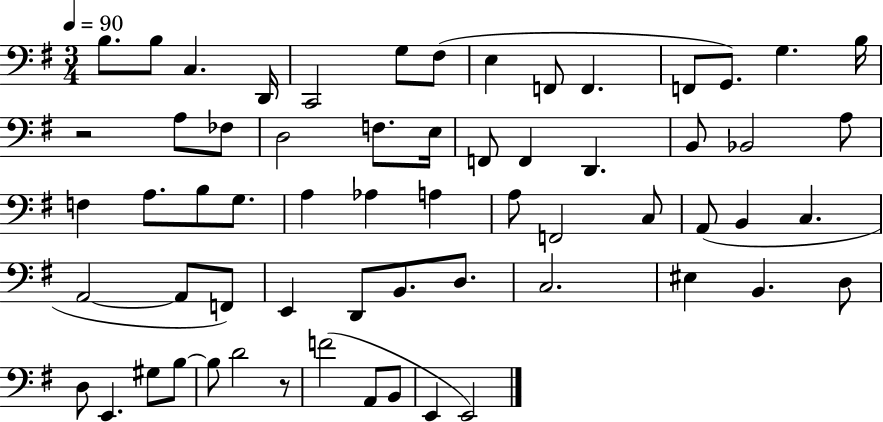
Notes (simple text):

B3/e. B3/e C3/q. D2/s C2/h G3/e F#3/e E3/q F2/e F2/q. F2/e G2/e. G3/q. B3/s R/h A3/e Fb3/e D3/h F3/e. E3/s F2/e F2/q D2/q. B2/e Bb2/h A3/e F3/q A3/e. B3/e G3/e. A3/q Ab3/q A3/q A3/e F2/h C3/e A2/e B2/q C3/q. A2/h A2/e F2/e E2/q D2/e B2/e. D3/e. C3/h. E#3/q B2/q. D3/e D3/e E2/q. G#3/e B3/e B3/e D4/h R/e F4/h A2/e B2/e E2/q E2/h